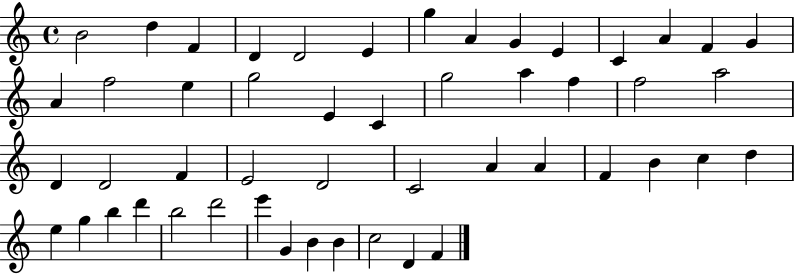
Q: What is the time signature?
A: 4/4